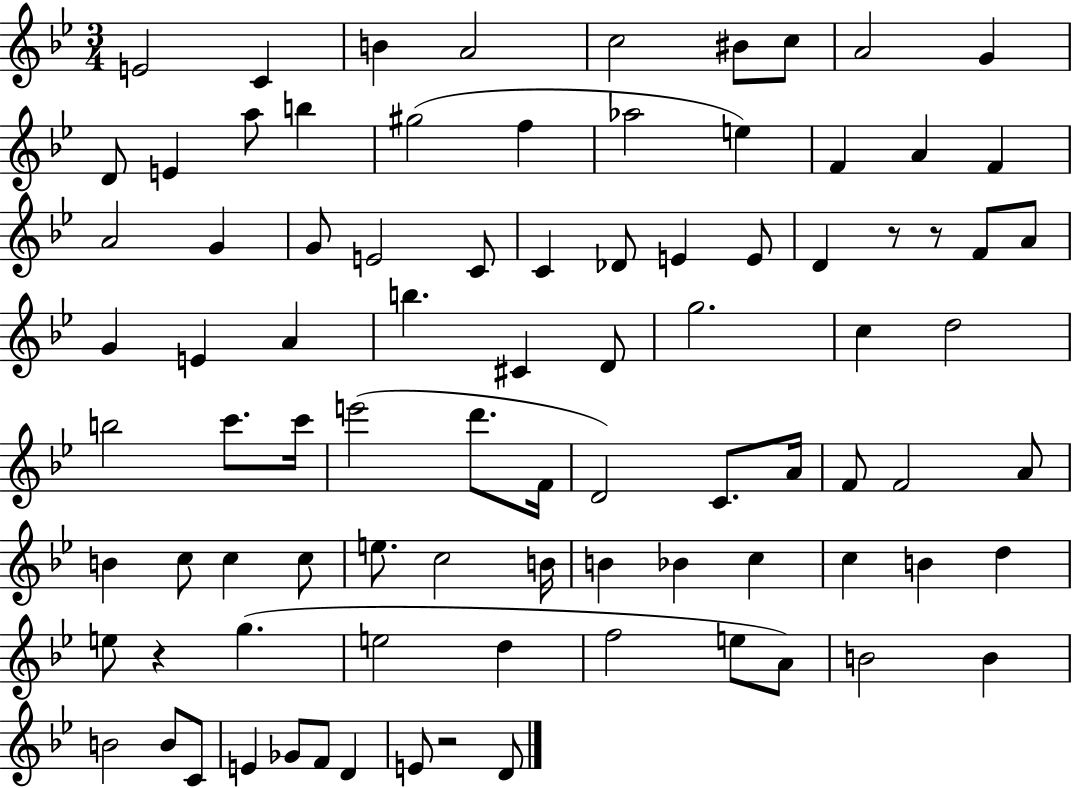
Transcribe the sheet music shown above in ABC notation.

X:1
T:
M:3/4
L:1/8
K:Bb
=E4 C2 | =B2 A4 | c4 ^B c | A4 G2 |
D =E2 a =b2 | (^g4 f2 | _a4 =e2) | F2 A2 F2 |
A4 G2 | G =E4 C | C2 _D =E2 =E | D2 z z F A |
G2 =E2 A2 | =b3 ^C2 D | g6 | c2 d4 |
=b4 c'3/2 c'/2 | (=e'4 d'3/2 F/2 | D4) C3/2 A/2 | F F4 A |
=B2 c c2 c | =e3/2 c4 =B/2 | =B2 _B2 c2 | c2 =B2 d2 |
=e z2 (g3 | =e4 d2 | f4 =e A) | =B4 =B2 |
=B4 =B C | =E2 _G F D2 | =E z4 D |]